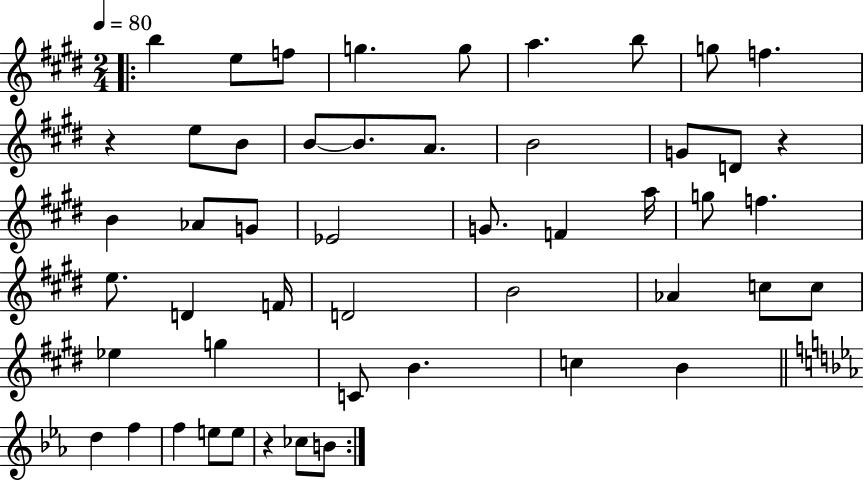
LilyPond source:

{
  \clef treble
  \numericTimeSignature
  \time 2/4
  \key e \major
  \tempo 4 = 80
  \repeat volta 2 { \bar ".|:" b''4 e''8 f''8 | g''4. g''8 | a''4. b''8 | g''8 f''4. | \break r4 e''8 b'8 | b'8~ b'8. a'8. | b'2 | g'8 d'8 r4 | \break b'4 aes'8 g'8 | ees'2 | g'8. f'4 a''16 | g''8 f''4. | \break e''8. d'4 f'16 | d'2 | b'2 | aes'4 c''8 c''8 | \break ees''4 g''4 | c'8 b'4. | c''4 b'4 | \bar "||" \break \key c \minor d''4 f''4 | f''4 e''8 e''8 | r4 ces''8 b'8 | }
}